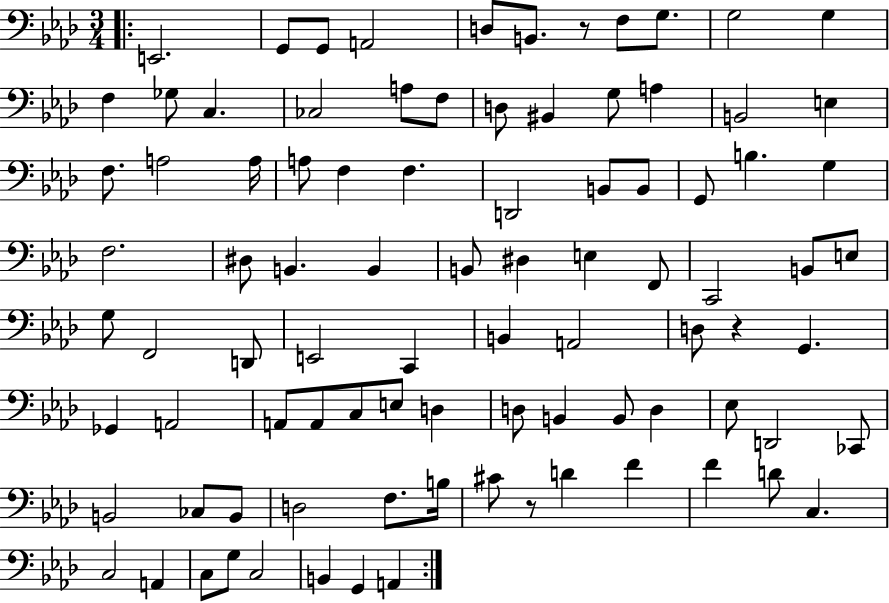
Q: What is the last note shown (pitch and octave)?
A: A2